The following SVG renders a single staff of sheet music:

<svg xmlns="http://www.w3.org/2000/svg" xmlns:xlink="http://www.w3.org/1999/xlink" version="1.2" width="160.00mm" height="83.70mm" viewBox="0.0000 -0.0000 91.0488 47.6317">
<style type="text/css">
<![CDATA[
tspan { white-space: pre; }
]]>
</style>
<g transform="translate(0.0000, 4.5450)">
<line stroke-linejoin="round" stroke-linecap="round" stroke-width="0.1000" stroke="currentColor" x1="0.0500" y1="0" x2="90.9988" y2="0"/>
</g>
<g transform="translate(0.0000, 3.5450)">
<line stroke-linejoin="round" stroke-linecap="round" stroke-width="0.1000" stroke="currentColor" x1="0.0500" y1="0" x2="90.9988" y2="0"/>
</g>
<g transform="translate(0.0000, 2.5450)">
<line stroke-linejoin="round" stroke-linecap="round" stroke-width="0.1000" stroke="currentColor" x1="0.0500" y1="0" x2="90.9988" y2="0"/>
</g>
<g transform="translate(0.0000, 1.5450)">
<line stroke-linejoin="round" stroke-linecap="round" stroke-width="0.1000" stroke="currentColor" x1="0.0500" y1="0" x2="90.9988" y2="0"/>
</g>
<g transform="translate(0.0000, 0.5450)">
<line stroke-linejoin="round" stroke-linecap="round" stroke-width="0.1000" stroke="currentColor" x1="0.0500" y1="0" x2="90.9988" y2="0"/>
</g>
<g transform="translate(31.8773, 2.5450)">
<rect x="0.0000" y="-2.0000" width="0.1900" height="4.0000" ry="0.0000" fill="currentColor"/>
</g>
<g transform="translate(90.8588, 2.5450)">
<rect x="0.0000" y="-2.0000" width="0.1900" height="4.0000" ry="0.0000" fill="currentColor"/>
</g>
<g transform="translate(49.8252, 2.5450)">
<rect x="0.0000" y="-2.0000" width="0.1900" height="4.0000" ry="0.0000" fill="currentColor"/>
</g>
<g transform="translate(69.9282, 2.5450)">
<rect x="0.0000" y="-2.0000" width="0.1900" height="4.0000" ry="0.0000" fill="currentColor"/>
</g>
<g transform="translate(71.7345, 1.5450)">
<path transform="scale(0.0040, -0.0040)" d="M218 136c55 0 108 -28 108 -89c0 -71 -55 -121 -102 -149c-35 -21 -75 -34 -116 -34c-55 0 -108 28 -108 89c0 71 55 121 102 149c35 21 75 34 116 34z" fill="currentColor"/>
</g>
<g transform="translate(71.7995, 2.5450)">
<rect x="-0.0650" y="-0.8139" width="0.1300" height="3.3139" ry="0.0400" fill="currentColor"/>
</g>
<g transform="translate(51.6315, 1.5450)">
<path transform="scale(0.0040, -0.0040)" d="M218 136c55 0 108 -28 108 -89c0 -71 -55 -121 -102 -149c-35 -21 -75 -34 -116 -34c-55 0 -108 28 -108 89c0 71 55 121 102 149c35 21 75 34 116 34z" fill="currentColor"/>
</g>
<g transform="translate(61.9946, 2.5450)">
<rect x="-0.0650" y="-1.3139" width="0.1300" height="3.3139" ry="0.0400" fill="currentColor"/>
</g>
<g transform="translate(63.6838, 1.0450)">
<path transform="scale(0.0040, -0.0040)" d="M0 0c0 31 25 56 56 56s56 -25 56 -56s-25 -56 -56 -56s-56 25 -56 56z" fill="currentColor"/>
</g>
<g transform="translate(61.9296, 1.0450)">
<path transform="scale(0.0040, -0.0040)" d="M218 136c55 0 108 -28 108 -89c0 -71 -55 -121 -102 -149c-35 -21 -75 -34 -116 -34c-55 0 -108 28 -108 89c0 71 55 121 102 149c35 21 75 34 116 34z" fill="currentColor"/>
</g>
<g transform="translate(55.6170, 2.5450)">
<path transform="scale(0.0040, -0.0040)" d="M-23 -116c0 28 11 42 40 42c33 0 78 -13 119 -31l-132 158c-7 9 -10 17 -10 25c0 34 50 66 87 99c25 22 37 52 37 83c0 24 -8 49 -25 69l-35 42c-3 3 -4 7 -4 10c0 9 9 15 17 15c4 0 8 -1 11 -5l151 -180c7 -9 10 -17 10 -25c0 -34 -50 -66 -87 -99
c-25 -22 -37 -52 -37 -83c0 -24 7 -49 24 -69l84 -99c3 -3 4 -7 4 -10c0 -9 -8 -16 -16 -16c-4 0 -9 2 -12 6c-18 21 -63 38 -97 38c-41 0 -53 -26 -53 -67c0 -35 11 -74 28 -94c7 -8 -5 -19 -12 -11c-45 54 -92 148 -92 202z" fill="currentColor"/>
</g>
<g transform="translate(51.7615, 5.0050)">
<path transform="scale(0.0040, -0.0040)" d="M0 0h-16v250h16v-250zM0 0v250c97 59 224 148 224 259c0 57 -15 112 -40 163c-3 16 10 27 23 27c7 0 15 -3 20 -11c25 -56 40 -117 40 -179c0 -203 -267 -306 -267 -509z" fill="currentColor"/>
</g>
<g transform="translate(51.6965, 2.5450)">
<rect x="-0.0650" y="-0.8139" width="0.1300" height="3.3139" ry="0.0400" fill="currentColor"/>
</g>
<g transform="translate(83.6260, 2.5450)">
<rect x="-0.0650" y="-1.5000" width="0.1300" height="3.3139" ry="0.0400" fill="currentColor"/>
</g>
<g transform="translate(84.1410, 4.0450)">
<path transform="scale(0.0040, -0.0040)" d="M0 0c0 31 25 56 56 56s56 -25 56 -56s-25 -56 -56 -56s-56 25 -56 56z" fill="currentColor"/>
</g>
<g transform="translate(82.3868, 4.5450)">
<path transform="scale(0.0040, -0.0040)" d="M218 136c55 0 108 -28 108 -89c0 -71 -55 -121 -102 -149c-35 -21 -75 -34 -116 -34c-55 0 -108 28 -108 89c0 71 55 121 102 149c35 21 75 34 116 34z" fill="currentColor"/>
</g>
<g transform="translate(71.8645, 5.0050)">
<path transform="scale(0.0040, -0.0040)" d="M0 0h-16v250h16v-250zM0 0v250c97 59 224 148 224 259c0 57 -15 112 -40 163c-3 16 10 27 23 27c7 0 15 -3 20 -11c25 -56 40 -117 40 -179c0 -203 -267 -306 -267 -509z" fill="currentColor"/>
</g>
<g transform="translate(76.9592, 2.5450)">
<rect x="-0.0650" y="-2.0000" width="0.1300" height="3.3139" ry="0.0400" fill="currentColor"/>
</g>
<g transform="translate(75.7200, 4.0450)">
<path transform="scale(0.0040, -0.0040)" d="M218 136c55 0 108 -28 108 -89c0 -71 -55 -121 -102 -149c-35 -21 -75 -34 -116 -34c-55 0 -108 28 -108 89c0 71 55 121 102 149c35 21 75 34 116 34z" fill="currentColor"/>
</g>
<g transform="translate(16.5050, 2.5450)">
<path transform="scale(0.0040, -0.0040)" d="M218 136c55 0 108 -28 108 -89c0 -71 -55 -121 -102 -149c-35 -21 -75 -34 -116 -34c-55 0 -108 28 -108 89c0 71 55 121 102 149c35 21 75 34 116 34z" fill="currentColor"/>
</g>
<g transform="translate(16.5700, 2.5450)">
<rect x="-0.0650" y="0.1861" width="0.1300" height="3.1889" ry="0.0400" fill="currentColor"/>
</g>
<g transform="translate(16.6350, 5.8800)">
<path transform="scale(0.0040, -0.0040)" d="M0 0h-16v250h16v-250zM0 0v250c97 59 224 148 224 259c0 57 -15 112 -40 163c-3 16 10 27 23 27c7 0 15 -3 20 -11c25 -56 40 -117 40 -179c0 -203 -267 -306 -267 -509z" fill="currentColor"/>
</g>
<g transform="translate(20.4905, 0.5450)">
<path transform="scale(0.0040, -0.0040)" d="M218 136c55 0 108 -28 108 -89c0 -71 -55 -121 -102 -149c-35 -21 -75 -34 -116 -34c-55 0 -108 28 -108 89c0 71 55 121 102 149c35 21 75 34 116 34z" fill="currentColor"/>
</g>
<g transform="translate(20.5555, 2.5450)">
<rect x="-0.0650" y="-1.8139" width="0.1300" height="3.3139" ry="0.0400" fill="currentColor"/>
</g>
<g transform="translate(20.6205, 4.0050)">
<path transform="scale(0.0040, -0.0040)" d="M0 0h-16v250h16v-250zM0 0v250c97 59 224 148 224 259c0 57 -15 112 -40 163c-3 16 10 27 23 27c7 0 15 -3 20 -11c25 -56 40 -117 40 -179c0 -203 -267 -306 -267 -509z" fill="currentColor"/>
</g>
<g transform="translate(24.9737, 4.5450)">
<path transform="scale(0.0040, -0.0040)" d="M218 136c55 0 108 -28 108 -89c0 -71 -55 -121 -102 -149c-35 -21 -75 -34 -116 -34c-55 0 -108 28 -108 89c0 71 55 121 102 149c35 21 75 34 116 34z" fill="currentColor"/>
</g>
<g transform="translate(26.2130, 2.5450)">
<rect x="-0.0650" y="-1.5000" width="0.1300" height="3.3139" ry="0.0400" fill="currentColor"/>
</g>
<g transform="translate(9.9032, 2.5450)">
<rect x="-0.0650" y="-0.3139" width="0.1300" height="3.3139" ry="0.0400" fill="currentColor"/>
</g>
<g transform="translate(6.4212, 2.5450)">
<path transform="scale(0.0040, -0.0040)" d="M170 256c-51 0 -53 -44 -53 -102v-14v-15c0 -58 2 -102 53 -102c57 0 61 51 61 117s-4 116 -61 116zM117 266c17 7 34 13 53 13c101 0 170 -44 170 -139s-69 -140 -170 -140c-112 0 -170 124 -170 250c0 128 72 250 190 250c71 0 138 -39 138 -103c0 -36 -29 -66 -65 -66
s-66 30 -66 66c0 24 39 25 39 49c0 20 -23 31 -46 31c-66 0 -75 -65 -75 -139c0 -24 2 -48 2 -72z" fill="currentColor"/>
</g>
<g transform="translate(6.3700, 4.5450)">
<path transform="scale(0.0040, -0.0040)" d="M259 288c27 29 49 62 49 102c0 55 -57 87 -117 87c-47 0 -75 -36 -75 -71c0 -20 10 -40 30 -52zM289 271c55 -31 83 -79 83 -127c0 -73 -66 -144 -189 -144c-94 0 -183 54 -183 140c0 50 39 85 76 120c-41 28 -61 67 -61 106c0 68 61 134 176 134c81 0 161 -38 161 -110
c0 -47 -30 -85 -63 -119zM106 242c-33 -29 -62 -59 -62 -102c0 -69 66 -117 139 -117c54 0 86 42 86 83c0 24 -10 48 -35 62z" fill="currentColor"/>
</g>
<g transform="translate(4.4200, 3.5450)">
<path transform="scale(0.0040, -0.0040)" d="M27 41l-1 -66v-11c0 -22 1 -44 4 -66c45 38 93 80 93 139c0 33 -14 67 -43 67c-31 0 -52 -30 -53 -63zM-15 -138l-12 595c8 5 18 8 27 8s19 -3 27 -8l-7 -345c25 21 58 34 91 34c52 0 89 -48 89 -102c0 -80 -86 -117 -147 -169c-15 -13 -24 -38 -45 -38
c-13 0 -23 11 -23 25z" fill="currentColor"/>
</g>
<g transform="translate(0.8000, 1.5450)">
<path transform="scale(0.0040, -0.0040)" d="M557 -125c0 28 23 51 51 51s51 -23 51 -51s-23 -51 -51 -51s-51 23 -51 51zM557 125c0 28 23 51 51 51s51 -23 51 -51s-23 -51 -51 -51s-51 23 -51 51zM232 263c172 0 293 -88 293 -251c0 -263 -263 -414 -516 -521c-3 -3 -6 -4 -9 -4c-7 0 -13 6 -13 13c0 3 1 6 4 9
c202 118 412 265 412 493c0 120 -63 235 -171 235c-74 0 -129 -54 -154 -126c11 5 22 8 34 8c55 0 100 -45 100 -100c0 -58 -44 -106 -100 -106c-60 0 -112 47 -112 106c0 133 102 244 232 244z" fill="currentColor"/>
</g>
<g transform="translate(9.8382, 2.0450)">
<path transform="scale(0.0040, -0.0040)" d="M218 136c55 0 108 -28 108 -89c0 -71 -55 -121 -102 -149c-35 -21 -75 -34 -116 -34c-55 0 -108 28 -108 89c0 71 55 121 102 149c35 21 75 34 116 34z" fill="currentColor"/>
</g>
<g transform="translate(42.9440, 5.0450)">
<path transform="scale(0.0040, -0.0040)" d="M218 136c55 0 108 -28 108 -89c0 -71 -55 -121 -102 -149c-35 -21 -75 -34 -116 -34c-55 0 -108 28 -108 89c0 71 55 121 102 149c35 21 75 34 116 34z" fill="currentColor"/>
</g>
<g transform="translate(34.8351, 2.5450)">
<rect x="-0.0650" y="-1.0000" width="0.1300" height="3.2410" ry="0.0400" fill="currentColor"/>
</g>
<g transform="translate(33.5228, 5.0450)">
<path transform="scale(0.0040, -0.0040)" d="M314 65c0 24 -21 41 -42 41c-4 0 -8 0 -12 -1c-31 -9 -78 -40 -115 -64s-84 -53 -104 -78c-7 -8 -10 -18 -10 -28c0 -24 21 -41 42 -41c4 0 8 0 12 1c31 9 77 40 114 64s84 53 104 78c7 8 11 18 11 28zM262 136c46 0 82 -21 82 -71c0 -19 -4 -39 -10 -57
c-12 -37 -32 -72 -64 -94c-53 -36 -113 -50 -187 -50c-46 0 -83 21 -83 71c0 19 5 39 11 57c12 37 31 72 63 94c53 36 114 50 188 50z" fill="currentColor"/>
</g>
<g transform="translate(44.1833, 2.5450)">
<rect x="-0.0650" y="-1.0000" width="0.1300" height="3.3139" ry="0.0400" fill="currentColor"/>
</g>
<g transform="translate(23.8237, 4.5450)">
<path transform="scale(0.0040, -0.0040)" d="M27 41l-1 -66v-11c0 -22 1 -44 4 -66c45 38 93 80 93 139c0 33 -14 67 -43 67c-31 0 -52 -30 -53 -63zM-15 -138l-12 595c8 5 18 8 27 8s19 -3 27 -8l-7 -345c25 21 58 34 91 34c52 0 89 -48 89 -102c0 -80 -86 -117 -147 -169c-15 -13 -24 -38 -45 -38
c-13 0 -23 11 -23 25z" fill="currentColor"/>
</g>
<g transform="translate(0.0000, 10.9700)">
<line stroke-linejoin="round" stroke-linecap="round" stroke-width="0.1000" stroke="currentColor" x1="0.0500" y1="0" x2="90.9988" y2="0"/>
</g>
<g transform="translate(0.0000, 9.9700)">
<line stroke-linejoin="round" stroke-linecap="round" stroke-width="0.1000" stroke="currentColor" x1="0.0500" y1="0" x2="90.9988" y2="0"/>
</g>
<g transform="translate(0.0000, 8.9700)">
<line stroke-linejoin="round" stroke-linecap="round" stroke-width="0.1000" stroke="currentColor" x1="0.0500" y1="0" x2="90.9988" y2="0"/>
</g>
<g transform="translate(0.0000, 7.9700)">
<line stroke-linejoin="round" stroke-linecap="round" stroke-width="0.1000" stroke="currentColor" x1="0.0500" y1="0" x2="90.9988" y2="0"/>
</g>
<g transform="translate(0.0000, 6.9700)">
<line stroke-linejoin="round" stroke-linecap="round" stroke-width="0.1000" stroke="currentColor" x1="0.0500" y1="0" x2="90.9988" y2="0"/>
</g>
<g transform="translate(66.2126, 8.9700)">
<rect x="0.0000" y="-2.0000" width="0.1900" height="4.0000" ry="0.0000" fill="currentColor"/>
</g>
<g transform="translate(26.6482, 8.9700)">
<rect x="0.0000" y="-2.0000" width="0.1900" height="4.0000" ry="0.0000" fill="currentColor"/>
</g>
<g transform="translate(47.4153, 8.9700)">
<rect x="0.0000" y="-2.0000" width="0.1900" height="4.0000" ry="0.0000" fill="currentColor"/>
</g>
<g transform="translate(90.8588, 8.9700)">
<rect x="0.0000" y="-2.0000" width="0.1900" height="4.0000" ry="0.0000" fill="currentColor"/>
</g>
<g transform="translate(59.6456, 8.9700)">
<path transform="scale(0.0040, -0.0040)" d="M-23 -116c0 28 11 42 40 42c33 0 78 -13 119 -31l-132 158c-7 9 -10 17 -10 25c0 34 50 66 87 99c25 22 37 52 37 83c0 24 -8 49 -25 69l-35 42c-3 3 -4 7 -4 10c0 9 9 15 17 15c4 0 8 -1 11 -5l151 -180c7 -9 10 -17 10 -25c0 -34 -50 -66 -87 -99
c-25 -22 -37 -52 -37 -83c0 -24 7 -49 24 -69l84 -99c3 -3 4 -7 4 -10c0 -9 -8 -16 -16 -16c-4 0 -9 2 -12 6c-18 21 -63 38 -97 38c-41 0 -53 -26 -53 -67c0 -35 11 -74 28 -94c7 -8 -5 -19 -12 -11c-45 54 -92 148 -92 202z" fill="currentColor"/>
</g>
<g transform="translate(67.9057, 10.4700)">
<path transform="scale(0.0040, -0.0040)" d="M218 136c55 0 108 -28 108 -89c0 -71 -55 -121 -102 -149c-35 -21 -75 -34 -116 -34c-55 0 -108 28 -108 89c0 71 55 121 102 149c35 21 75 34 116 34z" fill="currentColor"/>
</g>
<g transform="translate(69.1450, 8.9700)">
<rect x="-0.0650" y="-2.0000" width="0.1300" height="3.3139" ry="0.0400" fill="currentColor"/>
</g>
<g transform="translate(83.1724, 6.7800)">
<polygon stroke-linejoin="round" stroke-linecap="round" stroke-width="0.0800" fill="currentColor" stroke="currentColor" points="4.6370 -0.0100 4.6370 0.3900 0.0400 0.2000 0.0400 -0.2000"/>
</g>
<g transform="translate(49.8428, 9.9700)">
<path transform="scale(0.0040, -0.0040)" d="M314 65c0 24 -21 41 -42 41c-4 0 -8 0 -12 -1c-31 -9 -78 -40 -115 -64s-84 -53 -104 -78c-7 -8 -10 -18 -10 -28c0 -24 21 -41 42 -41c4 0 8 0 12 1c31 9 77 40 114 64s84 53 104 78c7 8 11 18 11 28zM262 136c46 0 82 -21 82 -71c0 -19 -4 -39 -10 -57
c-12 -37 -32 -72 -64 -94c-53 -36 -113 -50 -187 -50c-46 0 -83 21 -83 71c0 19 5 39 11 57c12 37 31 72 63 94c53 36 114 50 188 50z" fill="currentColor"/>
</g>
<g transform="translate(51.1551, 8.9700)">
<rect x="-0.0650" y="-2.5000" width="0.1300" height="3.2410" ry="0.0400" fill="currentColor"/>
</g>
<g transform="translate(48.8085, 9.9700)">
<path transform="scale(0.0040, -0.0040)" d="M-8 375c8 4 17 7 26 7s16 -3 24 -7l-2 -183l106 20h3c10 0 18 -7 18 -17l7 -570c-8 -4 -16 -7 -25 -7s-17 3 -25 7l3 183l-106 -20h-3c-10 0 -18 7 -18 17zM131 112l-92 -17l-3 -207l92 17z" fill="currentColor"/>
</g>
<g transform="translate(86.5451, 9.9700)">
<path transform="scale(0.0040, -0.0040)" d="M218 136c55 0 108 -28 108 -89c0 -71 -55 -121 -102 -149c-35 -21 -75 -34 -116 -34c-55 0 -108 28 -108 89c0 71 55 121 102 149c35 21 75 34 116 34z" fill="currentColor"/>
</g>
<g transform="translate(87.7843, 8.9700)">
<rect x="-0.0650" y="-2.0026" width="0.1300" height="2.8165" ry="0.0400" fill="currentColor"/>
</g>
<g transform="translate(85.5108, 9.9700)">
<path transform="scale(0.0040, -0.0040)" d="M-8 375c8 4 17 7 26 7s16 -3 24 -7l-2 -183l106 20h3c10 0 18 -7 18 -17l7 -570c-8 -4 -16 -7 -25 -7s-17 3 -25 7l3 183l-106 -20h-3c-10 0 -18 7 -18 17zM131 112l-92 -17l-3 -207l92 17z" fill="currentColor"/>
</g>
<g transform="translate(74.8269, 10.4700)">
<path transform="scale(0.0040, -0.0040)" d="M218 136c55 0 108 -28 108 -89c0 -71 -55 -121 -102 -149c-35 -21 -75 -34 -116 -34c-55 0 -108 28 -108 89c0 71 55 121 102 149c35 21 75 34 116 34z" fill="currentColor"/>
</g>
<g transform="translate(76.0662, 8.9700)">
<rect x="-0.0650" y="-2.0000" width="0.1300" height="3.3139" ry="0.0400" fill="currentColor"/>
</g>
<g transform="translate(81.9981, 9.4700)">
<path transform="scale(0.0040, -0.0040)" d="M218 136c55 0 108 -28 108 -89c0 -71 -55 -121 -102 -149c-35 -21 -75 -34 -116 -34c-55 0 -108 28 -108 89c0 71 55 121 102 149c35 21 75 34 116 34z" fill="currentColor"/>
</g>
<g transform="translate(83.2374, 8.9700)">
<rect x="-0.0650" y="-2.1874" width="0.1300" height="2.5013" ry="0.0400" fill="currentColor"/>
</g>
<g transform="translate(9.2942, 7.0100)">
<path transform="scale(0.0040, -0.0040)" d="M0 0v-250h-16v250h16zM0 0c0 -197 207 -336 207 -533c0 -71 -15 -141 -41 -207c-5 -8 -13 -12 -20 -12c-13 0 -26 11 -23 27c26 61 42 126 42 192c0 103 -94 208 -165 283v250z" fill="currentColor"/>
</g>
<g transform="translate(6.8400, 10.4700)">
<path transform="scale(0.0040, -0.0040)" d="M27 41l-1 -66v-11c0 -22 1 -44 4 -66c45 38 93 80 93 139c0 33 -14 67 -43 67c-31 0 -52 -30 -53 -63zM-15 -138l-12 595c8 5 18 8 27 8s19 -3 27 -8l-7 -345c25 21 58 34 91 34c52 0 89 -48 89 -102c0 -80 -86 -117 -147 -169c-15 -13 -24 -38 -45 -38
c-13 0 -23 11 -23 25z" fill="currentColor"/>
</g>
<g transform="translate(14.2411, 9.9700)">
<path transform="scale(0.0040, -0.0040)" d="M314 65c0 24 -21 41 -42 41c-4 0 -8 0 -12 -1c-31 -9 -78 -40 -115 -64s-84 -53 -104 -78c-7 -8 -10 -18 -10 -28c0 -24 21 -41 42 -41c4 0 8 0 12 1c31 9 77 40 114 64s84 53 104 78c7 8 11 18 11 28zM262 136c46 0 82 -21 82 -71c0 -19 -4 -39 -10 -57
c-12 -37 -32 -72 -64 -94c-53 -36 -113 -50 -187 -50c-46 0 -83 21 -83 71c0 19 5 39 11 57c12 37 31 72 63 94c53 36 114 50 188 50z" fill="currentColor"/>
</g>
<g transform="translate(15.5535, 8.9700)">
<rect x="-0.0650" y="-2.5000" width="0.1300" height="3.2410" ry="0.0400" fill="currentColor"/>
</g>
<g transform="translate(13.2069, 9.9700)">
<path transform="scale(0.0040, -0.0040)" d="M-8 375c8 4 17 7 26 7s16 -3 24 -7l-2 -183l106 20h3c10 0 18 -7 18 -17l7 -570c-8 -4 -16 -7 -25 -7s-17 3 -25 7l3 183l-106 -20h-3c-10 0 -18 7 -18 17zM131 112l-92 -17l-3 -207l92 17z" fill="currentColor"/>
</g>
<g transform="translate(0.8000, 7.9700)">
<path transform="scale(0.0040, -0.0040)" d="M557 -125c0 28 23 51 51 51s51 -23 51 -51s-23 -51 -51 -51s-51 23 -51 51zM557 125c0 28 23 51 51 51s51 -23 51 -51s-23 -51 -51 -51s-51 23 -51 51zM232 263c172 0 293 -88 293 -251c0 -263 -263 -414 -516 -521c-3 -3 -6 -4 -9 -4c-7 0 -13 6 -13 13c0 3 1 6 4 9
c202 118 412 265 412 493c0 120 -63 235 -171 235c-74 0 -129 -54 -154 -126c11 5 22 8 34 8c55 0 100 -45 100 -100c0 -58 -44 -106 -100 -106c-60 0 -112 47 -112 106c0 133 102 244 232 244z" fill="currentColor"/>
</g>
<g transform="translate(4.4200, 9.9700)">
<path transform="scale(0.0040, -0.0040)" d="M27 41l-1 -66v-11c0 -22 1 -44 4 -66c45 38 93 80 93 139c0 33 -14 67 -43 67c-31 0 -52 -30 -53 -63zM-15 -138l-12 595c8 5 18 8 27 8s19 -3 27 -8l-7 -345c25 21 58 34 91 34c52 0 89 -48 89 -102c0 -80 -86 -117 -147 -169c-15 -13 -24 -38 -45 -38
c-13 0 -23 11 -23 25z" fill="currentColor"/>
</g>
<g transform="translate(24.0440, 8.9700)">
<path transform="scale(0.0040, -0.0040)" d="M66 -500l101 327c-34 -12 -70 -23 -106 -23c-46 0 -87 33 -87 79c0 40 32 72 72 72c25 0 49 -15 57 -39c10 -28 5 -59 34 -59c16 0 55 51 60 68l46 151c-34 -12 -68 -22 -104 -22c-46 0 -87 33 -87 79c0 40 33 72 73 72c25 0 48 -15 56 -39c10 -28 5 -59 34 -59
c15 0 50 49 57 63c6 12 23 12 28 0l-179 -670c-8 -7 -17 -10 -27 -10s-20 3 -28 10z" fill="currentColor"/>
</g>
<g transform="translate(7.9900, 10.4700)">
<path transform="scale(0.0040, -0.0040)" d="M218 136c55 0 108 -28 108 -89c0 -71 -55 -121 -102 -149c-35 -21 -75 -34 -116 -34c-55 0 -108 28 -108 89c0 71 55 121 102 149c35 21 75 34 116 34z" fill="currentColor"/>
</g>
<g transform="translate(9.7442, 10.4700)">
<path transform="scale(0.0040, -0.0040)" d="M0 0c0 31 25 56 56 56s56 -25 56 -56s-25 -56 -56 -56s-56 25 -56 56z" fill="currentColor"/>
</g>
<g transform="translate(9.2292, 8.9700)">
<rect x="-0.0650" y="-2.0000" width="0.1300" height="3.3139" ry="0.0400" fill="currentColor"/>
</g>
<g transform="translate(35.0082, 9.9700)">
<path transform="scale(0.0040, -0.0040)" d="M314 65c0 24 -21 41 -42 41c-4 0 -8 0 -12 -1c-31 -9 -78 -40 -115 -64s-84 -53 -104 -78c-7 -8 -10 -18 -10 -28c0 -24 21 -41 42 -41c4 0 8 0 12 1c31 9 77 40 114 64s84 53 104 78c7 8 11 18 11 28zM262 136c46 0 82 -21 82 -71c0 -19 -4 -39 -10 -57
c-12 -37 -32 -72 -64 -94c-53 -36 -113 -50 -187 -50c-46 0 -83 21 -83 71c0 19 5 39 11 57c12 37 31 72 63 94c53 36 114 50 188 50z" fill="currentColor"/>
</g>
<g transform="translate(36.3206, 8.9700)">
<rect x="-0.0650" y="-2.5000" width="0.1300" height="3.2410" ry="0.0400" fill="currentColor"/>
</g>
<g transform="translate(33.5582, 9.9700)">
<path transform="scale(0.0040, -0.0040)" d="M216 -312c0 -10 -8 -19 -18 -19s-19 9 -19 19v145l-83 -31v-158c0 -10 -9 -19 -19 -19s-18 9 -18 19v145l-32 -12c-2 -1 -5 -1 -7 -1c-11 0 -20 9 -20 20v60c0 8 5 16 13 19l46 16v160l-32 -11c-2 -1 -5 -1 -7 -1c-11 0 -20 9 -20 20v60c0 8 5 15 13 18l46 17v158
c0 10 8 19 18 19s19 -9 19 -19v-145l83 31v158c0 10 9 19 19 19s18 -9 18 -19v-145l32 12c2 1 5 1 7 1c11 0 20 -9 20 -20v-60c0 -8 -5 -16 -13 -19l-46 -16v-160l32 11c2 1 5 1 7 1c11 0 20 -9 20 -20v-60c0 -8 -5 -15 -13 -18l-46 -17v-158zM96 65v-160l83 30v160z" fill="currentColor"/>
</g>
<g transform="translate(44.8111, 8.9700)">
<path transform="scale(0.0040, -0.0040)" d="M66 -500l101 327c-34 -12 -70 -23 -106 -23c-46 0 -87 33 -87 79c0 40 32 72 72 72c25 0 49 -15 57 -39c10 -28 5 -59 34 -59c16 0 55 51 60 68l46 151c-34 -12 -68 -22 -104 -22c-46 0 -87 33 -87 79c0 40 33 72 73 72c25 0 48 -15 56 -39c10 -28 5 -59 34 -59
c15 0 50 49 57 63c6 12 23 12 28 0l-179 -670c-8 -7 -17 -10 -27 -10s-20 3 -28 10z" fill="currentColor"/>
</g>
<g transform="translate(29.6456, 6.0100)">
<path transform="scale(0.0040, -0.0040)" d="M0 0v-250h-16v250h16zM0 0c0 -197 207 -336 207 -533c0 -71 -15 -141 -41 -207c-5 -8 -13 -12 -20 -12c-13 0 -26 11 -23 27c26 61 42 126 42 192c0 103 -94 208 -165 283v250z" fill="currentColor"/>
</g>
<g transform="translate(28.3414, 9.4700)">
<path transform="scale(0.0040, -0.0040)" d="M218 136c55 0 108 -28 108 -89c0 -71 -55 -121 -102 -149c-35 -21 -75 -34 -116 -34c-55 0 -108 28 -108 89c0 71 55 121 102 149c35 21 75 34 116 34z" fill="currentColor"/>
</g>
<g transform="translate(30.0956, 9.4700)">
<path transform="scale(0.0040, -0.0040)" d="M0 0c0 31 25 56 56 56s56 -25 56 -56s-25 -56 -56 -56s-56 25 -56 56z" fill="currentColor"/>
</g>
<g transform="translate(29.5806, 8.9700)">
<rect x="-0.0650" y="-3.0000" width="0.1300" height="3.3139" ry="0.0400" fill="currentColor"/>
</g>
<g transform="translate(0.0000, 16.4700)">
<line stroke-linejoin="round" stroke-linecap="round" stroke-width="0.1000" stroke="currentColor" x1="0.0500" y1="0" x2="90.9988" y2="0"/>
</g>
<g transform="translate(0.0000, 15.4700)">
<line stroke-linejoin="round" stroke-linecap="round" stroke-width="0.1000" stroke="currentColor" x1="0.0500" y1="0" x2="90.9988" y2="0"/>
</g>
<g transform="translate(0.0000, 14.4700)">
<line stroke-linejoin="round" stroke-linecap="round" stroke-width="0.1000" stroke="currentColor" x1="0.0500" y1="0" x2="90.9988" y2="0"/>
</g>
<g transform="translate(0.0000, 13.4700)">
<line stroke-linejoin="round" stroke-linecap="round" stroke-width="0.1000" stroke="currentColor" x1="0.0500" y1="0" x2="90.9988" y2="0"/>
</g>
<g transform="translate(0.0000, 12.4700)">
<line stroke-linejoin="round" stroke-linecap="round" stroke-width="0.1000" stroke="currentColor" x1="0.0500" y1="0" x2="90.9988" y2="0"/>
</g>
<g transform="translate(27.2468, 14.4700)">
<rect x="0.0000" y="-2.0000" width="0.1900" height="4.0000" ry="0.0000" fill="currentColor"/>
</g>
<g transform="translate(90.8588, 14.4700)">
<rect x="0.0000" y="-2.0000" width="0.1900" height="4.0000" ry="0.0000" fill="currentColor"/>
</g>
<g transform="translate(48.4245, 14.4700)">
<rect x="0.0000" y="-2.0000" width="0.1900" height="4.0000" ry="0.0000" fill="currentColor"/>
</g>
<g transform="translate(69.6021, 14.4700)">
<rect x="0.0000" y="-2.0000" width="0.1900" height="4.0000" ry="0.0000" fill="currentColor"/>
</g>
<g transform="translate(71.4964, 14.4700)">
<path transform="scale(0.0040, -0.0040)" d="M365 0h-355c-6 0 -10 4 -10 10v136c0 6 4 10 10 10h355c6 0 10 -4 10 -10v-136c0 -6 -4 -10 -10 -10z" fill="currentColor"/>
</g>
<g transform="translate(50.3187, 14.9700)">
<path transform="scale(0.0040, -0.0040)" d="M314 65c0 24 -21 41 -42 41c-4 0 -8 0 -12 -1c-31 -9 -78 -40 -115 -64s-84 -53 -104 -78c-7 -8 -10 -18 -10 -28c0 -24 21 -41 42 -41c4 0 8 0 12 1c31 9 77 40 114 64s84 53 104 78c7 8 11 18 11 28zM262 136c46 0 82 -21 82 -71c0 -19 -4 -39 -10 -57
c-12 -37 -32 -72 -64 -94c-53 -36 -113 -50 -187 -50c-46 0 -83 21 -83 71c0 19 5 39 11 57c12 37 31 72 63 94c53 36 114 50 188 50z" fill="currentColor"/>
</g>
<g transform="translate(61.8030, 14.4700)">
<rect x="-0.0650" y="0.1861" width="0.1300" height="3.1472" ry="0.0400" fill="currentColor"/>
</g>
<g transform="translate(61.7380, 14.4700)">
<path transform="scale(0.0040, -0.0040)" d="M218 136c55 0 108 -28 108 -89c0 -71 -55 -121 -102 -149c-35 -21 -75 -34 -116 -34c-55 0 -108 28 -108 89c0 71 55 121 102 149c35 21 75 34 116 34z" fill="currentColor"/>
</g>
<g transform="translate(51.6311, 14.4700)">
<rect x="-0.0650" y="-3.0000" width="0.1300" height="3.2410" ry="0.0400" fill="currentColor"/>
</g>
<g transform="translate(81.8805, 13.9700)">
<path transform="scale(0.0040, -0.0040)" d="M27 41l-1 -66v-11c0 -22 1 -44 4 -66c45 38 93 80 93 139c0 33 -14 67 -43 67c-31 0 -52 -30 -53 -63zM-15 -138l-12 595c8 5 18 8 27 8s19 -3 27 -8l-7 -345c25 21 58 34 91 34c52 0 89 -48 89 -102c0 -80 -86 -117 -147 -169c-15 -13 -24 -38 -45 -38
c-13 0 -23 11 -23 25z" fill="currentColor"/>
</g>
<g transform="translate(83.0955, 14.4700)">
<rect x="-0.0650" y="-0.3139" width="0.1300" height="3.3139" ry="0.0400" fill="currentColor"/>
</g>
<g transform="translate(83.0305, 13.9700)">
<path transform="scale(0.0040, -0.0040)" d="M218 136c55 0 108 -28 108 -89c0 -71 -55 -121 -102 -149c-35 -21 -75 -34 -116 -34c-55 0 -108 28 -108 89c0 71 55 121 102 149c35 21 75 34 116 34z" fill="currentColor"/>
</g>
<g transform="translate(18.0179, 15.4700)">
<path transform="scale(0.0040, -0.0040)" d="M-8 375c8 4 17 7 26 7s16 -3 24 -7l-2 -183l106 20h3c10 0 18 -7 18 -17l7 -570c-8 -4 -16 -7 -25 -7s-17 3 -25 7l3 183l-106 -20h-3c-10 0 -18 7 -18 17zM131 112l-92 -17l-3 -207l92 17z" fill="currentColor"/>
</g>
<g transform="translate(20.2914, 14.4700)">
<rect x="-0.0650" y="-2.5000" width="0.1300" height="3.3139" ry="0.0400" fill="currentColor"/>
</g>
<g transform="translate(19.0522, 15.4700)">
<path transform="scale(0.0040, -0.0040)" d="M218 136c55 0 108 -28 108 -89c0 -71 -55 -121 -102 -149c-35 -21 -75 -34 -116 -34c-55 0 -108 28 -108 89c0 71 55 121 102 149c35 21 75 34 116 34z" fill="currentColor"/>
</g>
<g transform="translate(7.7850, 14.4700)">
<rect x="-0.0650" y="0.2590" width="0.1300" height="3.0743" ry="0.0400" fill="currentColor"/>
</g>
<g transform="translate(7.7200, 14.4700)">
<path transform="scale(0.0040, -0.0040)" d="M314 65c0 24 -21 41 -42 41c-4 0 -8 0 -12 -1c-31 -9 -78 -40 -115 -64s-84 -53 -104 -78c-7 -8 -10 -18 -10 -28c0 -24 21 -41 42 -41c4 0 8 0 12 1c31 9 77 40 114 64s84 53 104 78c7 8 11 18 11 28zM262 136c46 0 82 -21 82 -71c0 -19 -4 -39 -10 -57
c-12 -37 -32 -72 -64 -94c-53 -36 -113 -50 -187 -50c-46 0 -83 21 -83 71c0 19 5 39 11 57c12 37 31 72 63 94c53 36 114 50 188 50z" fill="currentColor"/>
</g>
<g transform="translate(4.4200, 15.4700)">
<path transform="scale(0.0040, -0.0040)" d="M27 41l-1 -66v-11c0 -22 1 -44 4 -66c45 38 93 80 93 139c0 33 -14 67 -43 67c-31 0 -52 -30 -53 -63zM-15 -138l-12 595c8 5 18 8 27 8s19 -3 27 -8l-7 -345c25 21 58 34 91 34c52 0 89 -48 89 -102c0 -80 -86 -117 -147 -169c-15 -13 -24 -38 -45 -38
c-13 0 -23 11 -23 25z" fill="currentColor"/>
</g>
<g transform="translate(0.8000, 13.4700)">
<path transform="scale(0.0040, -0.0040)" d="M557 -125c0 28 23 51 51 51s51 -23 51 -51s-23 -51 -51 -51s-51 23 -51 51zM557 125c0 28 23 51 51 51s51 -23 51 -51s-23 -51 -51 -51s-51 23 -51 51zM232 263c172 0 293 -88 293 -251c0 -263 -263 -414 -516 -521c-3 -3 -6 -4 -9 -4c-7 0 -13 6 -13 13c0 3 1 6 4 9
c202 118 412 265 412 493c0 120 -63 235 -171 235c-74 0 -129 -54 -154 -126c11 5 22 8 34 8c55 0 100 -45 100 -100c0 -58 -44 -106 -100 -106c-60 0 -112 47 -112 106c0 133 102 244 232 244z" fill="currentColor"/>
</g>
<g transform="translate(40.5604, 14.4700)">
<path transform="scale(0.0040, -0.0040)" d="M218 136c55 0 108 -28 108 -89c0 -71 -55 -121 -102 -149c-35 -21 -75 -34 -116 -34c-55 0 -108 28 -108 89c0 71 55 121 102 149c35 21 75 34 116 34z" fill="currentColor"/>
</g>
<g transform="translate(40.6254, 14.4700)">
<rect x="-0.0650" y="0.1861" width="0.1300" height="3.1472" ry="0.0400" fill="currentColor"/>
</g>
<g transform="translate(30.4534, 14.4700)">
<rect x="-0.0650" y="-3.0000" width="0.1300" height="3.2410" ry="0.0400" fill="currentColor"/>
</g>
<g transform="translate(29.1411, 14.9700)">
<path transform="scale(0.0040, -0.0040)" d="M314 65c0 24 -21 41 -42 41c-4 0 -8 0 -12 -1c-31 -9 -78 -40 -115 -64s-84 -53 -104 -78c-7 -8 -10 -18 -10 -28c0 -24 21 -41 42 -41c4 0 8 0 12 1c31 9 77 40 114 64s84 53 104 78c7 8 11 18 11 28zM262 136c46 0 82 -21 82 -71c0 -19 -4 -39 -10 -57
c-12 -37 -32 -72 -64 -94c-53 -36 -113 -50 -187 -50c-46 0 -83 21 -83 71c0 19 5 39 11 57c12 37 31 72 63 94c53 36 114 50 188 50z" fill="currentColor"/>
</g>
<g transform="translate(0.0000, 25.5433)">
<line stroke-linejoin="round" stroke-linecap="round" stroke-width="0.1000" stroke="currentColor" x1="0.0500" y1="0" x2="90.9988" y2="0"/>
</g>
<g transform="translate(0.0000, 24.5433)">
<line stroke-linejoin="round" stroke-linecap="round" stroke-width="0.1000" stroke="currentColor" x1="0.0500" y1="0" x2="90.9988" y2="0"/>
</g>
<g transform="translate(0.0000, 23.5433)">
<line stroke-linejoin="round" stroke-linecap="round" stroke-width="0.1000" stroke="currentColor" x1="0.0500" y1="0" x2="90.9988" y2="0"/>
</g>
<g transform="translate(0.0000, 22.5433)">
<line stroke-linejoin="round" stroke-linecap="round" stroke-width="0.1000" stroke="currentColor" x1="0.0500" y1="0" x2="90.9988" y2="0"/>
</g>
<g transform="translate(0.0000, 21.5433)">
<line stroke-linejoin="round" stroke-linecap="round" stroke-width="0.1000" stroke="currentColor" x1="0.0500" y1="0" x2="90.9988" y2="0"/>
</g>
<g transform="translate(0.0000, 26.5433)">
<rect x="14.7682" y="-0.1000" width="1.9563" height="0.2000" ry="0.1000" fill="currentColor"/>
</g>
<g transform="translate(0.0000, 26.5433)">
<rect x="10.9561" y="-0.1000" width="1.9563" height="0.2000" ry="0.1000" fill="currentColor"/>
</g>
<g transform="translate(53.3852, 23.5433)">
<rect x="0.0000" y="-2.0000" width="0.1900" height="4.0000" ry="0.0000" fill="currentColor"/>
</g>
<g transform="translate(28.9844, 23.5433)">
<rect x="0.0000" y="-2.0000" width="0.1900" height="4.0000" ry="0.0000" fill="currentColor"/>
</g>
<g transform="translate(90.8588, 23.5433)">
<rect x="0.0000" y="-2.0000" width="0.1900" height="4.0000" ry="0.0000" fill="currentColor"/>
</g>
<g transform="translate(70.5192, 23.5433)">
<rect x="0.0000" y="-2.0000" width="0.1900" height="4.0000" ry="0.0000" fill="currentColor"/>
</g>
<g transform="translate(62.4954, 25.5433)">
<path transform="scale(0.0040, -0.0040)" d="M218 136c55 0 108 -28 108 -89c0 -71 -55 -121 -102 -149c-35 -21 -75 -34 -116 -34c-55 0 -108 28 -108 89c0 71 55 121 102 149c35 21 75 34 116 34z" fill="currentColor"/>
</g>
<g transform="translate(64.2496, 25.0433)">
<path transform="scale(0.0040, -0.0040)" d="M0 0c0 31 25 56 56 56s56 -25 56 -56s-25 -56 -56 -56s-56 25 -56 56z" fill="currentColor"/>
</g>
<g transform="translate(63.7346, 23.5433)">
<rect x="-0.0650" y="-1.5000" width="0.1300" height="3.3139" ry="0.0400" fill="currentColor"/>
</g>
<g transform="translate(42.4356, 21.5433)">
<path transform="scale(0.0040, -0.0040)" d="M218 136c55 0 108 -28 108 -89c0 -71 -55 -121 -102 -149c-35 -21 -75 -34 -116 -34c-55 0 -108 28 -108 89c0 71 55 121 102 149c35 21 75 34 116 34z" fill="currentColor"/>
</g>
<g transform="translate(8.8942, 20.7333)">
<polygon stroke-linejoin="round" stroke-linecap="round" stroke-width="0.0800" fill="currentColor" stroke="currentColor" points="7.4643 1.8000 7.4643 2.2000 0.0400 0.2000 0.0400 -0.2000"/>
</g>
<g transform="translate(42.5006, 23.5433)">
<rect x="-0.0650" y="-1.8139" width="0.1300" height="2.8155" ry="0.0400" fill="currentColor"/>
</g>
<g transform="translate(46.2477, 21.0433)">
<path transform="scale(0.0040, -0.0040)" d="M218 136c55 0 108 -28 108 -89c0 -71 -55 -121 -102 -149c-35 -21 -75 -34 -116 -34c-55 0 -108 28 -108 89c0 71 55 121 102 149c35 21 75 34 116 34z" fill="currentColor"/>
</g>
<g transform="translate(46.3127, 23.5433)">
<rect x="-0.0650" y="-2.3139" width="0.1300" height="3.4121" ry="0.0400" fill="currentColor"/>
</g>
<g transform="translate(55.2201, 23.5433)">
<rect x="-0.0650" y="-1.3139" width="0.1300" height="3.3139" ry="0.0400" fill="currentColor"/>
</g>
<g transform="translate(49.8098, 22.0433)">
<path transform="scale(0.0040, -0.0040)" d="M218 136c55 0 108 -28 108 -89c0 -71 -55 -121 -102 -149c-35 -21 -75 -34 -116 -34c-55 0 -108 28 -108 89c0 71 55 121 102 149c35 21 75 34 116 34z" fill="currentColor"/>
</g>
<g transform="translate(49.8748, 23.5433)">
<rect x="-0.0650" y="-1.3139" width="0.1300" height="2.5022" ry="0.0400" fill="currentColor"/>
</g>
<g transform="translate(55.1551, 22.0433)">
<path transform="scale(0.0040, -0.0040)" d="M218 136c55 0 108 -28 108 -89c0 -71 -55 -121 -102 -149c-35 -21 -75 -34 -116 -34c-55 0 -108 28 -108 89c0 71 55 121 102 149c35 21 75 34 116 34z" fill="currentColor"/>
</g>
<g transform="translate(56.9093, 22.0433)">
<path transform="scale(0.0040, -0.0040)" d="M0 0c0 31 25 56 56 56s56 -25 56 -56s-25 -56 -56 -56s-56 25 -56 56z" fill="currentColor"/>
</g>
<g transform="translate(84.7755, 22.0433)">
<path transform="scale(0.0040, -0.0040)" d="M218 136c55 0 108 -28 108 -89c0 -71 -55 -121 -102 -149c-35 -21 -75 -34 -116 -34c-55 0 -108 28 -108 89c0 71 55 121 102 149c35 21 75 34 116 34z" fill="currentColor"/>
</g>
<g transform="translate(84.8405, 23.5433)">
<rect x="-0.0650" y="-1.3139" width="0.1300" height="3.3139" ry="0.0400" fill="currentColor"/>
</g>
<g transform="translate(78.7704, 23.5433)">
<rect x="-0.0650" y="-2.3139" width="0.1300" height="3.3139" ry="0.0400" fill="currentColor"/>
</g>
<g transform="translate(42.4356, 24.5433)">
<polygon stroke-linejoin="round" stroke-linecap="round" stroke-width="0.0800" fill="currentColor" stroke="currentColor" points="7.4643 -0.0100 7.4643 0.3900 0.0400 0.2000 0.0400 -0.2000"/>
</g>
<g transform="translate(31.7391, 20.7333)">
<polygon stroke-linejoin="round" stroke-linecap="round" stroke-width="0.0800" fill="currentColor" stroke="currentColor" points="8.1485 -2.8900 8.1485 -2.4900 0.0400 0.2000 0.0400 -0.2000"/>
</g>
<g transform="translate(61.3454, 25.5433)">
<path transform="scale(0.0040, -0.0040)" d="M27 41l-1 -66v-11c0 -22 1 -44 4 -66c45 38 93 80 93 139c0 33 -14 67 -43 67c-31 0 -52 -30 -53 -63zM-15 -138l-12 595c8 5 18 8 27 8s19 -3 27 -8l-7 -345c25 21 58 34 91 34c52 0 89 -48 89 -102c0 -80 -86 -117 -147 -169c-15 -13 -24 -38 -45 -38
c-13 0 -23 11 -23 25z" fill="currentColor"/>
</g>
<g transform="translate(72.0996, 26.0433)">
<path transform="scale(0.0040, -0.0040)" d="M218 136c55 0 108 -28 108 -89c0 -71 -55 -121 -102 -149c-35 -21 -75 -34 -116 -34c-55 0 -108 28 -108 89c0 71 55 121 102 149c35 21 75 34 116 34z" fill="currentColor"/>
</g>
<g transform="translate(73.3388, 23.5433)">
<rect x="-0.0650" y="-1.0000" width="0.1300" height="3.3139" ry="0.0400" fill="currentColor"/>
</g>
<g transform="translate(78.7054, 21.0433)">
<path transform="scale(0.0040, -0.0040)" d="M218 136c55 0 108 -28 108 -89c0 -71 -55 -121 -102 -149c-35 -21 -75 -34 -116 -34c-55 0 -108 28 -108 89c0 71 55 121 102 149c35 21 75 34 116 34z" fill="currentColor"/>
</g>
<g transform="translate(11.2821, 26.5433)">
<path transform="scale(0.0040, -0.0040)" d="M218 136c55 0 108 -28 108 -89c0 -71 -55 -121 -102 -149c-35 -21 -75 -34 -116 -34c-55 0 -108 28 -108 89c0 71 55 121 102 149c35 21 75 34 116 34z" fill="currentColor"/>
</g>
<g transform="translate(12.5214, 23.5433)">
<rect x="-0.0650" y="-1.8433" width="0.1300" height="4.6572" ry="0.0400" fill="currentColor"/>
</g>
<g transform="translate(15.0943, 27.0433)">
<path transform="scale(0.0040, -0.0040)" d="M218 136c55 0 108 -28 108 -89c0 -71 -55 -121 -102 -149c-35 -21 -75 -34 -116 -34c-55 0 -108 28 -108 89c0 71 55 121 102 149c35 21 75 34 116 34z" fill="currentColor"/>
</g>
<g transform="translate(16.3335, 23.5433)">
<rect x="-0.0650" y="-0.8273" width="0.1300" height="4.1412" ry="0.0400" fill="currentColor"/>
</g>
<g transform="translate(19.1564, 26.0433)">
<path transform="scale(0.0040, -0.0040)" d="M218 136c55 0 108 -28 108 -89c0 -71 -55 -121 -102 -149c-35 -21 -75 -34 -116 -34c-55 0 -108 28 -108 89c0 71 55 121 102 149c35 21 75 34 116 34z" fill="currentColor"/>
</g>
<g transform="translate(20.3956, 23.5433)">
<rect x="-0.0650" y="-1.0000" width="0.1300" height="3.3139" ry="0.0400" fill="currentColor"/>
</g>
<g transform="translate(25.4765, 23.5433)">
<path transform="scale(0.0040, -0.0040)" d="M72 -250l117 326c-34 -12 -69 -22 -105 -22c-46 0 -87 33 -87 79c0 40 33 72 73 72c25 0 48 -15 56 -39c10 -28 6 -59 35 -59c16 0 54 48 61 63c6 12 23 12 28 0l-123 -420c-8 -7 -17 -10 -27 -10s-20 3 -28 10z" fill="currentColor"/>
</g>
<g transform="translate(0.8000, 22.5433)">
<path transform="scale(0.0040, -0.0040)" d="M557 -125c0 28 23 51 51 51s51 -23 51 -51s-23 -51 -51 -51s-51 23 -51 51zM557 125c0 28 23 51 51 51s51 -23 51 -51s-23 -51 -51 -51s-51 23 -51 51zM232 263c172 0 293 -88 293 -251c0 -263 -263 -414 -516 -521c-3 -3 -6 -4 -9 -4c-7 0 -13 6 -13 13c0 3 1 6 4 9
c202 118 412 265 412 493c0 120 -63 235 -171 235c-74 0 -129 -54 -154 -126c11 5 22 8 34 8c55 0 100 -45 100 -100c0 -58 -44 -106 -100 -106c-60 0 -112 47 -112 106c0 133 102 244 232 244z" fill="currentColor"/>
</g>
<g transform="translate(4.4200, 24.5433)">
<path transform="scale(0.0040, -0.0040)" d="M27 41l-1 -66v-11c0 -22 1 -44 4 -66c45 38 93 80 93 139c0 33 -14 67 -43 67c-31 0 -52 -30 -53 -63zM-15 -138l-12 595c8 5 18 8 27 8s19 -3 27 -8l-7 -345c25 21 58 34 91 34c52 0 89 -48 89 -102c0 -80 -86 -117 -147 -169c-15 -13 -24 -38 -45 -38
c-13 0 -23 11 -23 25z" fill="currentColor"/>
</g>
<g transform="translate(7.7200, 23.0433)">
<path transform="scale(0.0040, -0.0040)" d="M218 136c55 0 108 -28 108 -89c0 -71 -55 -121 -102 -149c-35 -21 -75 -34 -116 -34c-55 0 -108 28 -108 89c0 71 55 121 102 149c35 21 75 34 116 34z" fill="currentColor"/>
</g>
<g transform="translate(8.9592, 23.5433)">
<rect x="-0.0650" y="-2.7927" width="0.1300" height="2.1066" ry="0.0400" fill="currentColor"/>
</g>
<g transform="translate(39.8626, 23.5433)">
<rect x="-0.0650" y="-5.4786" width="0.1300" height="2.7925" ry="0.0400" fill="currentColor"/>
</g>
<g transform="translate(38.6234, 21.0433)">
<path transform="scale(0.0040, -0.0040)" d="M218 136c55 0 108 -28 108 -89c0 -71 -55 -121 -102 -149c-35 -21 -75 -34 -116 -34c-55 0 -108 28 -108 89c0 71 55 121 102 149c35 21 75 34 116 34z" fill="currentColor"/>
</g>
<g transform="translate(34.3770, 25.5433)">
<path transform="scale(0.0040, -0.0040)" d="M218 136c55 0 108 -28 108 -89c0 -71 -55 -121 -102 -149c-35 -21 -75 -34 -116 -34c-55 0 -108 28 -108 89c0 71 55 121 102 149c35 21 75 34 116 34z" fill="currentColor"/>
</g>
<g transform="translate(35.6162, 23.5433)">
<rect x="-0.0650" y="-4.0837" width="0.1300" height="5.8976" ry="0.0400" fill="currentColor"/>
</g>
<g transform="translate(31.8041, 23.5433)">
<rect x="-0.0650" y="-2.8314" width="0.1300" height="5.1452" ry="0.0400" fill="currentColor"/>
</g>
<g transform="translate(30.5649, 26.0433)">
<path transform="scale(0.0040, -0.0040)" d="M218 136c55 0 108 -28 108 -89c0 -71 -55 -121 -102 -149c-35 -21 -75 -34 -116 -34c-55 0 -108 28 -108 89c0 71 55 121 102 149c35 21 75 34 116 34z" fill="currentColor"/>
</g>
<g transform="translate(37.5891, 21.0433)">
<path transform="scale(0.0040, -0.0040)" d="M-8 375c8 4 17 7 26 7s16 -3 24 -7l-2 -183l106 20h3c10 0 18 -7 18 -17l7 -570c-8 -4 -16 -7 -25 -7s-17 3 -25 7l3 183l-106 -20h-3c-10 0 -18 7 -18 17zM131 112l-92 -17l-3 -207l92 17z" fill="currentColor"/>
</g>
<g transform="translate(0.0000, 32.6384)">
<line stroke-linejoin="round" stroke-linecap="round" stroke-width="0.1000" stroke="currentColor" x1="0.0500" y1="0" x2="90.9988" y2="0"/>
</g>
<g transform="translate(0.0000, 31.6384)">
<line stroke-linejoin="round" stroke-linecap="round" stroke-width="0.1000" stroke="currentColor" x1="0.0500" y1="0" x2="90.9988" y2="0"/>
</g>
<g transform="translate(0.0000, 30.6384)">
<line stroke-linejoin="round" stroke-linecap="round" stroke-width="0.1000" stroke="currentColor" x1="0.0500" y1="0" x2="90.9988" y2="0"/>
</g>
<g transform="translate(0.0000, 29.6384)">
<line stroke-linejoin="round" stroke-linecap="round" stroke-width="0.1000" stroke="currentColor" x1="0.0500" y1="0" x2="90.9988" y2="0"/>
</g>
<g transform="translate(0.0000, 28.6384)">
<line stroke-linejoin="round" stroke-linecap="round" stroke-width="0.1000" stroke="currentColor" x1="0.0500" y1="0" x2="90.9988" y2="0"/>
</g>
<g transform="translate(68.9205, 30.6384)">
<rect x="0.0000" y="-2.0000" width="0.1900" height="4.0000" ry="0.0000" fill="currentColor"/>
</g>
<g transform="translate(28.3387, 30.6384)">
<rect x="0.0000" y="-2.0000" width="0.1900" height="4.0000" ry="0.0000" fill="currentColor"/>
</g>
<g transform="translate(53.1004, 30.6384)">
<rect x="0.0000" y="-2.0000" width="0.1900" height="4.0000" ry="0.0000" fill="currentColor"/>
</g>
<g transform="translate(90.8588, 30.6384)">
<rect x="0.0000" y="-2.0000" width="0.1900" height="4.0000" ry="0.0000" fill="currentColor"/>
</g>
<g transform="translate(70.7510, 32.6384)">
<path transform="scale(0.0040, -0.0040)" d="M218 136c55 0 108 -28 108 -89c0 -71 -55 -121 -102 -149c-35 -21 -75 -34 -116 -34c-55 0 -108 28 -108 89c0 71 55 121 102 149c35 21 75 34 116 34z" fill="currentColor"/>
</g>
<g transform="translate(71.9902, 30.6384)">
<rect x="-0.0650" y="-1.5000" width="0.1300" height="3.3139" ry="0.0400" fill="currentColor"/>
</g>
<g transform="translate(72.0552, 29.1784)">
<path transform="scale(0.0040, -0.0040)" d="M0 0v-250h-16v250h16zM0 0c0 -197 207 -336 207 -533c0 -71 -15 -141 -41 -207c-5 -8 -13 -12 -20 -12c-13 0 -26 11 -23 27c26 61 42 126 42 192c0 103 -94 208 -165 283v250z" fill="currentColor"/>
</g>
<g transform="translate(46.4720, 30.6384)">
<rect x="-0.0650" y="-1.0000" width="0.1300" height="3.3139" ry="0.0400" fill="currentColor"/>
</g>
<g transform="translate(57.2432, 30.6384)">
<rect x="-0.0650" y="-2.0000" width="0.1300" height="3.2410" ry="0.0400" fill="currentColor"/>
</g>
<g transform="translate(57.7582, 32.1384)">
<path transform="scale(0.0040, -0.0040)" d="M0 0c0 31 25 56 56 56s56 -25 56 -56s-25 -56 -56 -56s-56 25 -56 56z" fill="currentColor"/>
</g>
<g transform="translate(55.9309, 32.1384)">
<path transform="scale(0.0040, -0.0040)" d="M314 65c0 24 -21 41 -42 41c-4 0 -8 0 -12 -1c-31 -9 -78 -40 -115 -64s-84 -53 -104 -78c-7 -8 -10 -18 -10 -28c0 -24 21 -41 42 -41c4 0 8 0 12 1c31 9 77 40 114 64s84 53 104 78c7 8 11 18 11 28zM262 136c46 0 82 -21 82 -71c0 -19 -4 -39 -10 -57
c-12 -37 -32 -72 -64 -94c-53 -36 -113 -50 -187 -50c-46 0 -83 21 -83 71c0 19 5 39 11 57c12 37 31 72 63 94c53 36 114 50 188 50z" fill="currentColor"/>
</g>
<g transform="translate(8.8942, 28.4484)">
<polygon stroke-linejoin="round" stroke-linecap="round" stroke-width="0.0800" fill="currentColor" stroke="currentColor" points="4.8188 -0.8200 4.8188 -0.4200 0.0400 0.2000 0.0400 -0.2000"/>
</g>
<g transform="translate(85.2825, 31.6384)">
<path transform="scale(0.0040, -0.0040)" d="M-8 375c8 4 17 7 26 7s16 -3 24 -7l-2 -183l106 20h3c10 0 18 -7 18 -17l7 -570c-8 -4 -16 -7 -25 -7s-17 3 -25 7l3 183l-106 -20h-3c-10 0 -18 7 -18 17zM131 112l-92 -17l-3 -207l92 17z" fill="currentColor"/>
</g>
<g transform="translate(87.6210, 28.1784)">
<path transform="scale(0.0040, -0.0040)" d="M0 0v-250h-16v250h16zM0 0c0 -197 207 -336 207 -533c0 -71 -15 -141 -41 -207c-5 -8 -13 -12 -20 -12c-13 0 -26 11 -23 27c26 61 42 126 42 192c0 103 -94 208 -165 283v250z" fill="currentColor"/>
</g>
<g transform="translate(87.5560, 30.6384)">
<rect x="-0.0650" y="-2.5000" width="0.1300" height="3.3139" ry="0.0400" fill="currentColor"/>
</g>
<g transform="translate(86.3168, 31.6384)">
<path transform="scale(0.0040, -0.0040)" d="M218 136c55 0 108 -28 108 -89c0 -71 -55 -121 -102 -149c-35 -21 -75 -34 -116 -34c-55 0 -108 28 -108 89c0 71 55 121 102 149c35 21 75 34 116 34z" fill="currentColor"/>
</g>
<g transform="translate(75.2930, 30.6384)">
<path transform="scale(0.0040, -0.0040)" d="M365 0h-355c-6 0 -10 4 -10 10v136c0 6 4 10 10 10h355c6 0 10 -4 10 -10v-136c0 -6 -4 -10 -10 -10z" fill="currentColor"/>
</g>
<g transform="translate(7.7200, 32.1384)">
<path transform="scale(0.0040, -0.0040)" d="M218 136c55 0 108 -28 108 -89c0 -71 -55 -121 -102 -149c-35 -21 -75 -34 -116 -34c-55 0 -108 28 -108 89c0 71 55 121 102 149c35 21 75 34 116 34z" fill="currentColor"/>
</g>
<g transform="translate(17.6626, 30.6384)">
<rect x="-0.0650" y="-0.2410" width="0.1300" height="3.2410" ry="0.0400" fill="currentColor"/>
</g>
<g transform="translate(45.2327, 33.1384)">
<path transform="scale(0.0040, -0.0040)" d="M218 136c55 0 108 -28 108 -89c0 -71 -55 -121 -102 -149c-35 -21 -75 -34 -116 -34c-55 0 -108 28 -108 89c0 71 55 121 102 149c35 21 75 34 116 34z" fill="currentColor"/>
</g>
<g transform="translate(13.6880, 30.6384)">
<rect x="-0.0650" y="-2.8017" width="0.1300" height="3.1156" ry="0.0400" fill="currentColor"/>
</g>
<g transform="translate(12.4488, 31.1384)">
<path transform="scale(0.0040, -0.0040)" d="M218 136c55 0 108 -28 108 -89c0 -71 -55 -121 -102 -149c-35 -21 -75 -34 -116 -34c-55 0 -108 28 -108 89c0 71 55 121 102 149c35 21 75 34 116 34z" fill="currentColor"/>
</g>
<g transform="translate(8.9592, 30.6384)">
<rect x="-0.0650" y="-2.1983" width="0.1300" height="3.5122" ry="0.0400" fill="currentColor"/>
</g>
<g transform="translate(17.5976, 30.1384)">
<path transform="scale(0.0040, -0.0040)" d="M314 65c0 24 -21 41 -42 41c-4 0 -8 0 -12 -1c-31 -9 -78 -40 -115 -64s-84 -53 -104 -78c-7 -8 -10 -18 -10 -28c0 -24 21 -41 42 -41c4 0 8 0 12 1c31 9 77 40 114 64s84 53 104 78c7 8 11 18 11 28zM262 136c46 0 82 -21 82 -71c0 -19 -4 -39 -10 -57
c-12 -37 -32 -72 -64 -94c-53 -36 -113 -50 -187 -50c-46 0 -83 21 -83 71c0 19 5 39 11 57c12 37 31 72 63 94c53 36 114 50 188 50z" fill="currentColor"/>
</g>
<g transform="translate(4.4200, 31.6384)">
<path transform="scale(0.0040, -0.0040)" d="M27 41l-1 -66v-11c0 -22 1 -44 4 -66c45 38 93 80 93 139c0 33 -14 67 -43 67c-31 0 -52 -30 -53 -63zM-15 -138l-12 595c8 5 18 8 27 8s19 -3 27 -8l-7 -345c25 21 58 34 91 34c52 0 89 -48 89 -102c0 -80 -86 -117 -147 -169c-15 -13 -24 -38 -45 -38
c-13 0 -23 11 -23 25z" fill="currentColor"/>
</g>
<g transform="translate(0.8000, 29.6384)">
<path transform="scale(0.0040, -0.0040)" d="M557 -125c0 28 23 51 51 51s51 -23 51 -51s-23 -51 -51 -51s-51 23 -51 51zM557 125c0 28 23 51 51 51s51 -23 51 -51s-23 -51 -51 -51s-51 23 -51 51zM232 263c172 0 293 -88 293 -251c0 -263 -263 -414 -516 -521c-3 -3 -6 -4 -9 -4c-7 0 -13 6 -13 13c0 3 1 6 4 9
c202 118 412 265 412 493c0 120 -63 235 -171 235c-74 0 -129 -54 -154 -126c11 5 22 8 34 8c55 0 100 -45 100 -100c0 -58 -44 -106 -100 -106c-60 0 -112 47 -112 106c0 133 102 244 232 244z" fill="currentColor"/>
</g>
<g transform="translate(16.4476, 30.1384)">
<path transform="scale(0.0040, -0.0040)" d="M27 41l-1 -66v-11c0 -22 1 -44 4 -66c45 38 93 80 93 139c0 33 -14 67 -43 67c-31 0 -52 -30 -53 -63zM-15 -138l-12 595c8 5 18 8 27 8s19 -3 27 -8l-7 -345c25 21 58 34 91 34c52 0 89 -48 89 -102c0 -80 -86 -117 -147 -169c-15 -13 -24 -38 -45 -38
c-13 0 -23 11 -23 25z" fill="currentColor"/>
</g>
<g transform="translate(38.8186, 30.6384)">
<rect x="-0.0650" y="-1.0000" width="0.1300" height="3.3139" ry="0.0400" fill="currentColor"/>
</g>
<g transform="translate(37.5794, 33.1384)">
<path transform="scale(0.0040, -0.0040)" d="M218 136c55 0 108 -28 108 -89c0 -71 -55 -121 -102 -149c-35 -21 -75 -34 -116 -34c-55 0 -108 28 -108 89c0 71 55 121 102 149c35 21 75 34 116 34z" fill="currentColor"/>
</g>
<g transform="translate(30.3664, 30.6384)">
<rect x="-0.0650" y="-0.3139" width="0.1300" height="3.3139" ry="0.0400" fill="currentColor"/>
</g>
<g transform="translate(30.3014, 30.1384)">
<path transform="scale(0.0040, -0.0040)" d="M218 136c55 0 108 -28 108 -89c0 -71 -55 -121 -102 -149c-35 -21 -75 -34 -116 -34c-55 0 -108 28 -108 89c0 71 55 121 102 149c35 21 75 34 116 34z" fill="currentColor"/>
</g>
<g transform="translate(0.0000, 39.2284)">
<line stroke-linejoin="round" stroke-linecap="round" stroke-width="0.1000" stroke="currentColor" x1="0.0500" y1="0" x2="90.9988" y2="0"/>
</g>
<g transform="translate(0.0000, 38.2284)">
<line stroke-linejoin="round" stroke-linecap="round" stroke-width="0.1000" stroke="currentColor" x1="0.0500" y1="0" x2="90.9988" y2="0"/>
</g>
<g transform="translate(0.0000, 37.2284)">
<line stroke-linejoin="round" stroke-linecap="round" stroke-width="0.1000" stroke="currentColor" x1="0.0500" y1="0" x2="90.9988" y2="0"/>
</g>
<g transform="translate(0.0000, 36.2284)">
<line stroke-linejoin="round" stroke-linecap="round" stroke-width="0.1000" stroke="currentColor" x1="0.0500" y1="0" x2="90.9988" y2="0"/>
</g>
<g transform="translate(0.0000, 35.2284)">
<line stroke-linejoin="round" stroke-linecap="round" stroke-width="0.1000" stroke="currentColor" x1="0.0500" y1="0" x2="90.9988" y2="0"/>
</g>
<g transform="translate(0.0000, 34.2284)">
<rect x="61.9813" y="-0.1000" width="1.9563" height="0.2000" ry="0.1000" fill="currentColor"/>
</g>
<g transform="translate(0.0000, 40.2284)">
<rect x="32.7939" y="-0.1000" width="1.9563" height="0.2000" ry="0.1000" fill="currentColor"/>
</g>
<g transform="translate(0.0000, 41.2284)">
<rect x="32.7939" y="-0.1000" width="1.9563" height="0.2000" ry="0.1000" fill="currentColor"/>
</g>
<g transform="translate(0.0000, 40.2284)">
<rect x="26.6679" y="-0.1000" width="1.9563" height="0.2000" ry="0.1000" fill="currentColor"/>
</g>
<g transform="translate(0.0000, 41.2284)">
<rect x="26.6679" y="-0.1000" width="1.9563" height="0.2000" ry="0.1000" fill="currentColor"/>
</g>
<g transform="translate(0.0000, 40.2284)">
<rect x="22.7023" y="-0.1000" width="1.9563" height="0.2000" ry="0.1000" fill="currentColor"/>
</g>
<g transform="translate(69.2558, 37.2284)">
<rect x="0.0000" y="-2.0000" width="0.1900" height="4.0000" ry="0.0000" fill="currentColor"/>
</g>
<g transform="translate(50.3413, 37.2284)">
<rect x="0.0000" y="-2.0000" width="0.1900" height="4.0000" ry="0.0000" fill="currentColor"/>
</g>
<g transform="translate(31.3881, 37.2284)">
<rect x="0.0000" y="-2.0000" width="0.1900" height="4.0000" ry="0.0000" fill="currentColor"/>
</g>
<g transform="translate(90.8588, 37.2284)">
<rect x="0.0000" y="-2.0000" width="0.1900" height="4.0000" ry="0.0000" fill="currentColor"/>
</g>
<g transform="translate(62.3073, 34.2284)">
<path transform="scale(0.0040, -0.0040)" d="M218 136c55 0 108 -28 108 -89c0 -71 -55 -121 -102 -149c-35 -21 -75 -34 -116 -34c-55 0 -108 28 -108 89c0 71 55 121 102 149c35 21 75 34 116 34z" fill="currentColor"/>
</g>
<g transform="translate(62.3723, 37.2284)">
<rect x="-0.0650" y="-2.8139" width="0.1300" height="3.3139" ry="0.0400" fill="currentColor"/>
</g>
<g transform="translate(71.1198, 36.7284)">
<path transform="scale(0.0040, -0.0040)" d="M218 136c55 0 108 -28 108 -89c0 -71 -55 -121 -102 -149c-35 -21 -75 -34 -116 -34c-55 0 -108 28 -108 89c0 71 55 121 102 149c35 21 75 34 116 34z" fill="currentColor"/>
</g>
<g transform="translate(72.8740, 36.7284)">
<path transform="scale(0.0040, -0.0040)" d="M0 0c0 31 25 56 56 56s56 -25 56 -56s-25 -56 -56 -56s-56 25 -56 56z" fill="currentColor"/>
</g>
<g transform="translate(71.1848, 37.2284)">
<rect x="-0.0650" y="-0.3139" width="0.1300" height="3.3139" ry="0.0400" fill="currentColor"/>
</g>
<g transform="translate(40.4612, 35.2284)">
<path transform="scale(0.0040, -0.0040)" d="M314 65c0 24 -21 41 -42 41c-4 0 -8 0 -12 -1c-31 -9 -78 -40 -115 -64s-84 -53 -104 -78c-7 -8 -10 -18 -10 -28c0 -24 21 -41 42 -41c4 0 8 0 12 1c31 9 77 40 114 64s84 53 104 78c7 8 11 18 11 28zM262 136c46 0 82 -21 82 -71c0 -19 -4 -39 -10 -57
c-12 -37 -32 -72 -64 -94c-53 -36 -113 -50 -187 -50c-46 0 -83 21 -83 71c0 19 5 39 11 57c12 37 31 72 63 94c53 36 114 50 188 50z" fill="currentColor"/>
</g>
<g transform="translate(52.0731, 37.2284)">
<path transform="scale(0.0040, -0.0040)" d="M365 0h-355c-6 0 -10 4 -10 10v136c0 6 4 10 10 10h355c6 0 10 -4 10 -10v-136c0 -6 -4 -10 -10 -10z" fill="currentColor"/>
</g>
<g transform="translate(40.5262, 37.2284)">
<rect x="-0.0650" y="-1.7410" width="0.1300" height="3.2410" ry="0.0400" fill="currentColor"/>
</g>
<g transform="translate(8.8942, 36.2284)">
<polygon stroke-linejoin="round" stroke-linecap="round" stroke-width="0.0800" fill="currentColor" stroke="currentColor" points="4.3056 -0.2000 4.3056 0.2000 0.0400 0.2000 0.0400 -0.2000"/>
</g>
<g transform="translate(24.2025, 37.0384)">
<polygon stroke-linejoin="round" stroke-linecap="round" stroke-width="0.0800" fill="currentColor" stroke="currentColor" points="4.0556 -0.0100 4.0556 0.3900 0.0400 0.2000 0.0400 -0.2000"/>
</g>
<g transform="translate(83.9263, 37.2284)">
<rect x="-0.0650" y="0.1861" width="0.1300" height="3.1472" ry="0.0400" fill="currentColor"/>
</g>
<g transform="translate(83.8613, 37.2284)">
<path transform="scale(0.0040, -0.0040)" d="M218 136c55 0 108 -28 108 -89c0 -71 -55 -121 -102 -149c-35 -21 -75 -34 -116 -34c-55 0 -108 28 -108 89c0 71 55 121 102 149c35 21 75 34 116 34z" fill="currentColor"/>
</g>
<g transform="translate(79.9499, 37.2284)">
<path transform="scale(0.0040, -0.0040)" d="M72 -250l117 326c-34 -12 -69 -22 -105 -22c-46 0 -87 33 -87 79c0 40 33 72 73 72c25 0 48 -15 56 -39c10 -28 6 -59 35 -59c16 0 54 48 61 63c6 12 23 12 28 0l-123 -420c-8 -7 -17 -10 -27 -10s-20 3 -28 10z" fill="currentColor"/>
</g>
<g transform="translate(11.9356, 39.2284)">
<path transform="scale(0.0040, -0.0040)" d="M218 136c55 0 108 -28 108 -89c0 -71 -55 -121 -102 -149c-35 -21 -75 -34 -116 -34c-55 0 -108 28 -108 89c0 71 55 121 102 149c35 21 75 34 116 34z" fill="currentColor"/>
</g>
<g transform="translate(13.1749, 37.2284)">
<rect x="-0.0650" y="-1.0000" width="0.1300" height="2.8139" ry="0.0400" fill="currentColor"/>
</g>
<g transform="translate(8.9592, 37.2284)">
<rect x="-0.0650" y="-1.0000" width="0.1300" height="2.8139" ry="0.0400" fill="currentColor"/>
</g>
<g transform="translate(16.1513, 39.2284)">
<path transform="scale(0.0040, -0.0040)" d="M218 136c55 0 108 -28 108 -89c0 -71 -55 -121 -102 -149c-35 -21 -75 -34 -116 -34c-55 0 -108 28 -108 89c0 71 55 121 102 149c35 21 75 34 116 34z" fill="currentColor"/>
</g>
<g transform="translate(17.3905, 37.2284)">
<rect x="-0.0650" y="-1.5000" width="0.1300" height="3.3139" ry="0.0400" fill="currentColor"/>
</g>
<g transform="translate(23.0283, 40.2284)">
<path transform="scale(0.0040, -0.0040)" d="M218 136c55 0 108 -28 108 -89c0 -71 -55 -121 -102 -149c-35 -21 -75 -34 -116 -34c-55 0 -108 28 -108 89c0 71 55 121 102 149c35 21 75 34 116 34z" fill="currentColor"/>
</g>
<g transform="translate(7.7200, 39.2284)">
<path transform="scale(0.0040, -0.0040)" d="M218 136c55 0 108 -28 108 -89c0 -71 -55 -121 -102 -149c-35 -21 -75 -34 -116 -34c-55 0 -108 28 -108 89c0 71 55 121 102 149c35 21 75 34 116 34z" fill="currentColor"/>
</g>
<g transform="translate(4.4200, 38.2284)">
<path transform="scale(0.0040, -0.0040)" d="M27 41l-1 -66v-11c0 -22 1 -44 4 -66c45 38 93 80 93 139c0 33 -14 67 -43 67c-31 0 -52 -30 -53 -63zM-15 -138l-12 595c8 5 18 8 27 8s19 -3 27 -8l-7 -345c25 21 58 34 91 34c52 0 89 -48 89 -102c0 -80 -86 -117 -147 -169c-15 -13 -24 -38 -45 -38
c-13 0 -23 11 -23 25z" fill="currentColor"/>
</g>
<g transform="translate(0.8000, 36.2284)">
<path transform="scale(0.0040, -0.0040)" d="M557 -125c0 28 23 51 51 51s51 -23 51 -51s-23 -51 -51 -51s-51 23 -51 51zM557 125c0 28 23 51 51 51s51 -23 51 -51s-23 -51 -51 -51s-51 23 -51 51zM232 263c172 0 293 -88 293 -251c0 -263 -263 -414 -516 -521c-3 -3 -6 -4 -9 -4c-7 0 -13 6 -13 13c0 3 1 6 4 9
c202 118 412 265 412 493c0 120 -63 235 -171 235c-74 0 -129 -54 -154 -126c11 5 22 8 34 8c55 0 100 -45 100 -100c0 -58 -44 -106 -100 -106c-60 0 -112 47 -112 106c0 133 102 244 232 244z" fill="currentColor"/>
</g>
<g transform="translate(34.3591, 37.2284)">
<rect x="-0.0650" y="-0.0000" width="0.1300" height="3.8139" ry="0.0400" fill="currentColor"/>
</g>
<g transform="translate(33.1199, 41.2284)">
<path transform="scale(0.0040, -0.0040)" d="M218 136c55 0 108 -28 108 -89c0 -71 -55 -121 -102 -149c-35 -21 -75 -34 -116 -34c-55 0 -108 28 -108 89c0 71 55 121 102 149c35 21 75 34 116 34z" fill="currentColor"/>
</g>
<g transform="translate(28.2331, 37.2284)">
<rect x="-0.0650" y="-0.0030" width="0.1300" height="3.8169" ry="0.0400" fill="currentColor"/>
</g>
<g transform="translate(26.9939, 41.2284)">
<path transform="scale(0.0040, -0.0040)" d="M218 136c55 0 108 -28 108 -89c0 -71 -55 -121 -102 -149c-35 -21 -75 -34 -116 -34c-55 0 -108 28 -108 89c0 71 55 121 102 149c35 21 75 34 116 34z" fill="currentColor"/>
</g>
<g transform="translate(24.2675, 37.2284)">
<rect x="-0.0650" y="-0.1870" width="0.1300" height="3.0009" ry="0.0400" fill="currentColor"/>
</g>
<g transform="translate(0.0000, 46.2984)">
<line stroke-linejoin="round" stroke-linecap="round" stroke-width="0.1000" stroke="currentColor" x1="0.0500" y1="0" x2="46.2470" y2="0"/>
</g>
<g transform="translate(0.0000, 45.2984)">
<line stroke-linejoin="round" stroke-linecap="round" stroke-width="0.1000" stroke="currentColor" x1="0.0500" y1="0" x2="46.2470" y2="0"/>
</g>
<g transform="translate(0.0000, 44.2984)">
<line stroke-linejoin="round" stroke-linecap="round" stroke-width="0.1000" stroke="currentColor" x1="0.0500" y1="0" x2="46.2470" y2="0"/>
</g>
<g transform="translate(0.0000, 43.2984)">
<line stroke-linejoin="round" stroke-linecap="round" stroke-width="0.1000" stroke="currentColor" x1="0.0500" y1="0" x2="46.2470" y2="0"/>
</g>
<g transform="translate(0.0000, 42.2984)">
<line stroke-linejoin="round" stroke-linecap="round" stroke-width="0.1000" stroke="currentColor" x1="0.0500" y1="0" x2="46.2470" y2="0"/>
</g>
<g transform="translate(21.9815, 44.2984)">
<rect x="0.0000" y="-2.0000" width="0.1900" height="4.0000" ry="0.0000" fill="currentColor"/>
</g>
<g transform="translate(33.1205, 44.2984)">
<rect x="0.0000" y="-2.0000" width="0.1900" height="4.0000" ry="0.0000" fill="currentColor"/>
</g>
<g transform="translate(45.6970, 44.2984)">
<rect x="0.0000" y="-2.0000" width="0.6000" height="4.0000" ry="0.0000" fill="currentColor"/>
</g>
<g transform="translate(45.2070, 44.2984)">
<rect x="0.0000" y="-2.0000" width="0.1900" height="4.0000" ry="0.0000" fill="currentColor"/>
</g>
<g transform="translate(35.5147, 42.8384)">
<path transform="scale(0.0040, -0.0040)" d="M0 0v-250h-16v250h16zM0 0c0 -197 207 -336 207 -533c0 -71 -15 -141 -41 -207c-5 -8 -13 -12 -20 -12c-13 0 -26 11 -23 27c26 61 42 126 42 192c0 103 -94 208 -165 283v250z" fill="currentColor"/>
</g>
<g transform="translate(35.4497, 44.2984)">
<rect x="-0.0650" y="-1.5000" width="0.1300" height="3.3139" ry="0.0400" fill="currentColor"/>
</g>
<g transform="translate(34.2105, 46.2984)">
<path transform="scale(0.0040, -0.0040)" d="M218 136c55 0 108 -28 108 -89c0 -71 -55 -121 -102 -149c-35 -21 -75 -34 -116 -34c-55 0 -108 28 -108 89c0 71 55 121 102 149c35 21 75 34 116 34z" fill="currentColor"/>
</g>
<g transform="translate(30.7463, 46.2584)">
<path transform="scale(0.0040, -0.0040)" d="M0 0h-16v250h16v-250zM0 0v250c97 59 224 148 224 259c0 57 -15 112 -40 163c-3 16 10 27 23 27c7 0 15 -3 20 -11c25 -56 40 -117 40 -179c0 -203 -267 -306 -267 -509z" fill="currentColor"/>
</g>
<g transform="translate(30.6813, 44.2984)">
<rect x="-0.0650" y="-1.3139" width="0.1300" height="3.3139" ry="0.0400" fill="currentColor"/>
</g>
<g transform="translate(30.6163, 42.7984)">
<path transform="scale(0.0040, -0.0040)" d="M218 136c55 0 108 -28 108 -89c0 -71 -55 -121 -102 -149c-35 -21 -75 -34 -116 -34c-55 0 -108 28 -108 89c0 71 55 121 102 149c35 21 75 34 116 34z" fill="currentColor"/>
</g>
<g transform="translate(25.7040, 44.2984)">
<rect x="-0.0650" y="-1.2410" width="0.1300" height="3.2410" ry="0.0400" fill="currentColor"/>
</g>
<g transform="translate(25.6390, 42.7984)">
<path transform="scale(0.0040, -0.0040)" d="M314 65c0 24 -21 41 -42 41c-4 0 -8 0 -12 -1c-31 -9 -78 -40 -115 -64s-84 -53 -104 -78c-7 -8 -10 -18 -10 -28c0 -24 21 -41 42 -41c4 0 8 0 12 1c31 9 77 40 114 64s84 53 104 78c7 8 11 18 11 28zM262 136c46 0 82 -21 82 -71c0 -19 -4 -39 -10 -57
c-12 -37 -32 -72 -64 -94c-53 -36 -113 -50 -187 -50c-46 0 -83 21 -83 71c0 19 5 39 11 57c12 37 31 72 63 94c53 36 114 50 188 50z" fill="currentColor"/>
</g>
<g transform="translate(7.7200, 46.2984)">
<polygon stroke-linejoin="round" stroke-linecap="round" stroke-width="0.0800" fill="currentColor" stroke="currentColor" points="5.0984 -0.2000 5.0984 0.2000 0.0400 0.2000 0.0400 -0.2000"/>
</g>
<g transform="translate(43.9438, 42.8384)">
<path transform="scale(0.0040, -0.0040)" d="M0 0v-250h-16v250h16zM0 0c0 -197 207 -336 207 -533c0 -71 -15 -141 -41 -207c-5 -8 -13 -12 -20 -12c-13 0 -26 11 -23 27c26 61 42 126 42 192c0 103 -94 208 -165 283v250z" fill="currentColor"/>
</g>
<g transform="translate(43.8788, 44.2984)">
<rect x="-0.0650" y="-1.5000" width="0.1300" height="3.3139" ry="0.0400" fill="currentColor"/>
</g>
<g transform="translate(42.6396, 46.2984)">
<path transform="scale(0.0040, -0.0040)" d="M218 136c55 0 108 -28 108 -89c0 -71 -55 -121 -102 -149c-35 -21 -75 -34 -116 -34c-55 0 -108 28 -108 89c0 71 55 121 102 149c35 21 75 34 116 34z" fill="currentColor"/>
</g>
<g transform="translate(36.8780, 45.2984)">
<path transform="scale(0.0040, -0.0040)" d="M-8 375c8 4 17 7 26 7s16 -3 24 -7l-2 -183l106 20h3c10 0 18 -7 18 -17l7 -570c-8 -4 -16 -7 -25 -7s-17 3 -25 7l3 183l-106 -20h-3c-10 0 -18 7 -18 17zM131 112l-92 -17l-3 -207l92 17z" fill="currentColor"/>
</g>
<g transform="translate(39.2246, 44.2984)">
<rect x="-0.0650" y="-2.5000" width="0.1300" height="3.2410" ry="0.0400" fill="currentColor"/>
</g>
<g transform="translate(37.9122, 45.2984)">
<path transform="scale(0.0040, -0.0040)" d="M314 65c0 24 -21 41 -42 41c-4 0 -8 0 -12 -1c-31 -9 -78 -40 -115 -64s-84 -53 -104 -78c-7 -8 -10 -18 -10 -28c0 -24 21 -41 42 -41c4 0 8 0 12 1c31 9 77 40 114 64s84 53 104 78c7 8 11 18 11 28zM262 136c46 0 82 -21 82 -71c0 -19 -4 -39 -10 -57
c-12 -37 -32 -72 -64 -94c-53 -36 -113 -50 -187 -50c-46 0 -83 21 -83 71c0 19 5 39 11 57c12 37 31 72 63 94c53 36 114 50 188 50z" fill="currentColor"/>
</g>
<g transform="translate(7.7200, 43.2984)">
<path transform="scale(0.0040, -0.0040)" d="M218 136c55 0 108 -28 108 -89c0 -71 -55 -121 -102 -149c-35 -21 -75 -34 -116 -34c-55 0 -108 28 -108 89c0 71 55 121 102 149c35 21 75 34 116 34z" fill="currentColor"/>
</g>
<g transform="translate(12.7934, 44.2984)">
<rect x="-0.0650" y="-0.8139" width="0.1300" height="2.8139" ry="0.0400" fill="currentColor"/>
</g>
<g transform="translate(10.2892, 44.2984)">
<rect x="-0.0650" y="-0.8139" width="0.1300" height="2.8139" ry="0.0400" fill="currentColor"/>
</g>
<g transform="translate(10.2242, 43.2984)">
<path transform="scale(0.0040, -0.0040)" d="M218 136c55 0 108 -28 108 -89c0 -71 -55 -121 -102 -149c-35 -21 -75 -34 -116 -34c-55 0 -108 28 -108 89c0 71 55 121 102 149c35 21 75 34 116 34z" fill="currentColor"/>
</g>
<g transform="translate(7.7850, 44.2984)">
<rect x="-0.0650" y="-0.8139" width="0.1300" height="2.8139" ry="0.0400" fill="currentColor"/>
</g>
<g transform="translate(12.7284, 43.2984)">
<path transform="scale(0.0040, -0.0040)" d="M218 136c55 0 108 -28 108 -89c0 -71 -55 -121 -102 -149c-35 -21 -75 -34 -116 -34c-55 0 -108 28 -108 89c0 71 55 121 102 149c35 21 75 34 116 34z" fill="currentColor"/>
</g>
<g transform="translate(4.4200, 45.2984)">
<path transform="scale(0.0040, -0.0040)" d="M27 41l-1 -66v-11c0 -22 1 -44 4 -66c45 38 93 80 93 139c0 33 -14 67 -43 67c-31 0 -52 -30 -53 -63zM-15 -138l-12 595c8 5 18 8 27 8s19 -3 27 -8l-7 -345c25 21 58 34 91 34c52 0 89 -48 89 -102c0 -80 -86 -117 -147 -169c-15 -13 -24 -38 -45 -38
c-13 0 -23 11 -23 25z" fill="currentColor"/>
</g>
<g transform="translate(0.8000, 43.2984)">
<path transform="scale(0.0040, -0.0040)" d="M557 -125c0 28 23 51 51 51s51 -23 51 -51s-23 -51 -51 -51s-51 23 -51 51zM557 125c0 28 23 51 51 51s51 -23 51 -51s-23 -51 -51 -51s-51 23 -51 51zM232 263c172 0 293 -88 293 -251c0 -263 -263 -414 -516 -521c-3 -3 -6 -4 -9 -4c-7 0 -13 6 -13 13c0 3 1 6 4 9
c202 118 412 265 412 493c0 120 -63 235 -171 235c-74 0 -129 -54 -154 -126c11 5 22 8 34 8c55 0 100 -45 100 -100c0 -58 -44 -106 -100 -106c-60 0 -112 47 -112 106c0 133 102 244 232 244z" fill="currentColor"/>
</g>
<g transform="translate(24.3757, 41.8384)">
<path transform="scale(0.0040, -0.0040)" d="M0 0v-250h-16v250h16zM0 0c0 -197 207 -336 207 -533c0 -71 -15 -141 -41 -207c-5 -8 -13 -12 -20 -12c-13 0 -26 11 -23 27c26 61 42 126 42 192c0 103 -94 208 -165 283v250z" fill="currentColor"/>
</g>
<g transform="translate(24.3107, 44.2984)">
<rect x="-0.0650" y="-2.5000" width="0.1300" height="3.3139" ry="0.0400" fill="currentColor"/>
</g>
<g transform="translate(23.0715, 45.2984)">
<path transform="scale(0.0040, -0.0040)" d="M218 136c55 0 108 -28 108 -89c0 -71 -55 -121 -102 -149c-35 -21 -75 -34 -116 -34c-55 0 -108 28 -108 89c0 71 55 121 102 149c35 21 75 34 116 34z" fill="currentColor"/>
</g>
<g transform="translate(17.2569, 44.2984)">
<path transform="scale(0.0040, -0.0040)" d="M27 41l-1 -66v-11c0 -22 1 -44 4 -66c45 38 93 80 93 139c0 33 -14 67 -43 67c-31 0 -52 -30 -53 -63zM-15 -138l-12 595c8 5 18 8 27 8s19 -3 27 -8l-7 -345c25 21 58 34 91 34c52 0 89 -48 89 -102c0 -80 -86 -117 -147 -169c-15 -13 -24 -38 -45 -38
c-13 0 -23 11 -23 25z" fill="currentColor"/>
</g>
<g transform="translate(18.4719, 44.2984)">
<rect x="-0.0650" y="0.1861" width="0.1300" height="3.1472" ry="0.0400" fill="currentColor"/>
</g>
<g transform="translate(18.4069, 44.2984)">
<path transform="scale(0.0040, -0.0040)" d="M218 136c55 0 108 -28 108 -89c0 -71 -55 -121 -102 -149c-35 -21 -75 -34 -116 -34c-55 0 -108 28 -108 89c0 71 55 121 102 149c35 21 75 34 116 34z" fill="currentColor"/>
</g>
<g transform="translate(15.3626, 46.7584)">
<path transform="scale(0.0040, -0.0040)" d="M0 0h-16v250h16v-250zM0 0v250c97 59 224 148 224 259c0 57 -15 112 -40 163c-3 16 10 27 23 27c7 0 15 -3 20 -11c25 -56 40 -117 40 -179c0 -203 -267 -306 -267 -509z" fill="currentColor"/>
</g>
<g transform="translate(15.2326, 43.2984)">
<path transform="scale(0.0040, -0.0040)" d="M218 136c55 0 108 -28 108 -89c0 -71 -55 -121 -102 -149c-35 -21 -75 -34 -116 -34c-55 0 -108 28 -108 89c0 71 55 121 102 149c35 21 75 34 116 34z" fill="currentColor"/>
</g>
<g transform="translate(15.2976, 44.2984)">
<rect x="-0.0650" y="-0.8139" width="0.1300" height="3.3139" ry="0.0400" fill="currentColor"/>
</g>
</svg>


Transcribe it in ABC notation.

X:1
T:
M:6/8
L:1/8
K:F clef=bass
E,2 D, A, _G,,2 | F,,4 F,,2 | F, z2 G,3 | F, A,,2 G,,3 |
_A,,3/2 =B,,4 z/2 | C,3/2 ^B,,4 z/2 | =B,,4 z2 | A,,2 A,,2 C, =B,, |
D,4 =B,,2 | C,4 D,2 | C,4 D,2 | z4 _E,2 |
E, E,, D,, F,,2 z | F,, G,, =B, A, =B, G, | G,3 _G,,3 | F,,2 B,2 G,2 |
A,, C, _E,4 | E,2 F,,2 F,,2 | A,,6 | G,, z4 =B,, |
G,, G,, G,,2 E,, C,, | C,,2 A,4 | z4 C2 | E,3 z D,2 |
F, F, F, F, _D,2 | B,, G,4 G, | G,, =B,,4 G,, |]